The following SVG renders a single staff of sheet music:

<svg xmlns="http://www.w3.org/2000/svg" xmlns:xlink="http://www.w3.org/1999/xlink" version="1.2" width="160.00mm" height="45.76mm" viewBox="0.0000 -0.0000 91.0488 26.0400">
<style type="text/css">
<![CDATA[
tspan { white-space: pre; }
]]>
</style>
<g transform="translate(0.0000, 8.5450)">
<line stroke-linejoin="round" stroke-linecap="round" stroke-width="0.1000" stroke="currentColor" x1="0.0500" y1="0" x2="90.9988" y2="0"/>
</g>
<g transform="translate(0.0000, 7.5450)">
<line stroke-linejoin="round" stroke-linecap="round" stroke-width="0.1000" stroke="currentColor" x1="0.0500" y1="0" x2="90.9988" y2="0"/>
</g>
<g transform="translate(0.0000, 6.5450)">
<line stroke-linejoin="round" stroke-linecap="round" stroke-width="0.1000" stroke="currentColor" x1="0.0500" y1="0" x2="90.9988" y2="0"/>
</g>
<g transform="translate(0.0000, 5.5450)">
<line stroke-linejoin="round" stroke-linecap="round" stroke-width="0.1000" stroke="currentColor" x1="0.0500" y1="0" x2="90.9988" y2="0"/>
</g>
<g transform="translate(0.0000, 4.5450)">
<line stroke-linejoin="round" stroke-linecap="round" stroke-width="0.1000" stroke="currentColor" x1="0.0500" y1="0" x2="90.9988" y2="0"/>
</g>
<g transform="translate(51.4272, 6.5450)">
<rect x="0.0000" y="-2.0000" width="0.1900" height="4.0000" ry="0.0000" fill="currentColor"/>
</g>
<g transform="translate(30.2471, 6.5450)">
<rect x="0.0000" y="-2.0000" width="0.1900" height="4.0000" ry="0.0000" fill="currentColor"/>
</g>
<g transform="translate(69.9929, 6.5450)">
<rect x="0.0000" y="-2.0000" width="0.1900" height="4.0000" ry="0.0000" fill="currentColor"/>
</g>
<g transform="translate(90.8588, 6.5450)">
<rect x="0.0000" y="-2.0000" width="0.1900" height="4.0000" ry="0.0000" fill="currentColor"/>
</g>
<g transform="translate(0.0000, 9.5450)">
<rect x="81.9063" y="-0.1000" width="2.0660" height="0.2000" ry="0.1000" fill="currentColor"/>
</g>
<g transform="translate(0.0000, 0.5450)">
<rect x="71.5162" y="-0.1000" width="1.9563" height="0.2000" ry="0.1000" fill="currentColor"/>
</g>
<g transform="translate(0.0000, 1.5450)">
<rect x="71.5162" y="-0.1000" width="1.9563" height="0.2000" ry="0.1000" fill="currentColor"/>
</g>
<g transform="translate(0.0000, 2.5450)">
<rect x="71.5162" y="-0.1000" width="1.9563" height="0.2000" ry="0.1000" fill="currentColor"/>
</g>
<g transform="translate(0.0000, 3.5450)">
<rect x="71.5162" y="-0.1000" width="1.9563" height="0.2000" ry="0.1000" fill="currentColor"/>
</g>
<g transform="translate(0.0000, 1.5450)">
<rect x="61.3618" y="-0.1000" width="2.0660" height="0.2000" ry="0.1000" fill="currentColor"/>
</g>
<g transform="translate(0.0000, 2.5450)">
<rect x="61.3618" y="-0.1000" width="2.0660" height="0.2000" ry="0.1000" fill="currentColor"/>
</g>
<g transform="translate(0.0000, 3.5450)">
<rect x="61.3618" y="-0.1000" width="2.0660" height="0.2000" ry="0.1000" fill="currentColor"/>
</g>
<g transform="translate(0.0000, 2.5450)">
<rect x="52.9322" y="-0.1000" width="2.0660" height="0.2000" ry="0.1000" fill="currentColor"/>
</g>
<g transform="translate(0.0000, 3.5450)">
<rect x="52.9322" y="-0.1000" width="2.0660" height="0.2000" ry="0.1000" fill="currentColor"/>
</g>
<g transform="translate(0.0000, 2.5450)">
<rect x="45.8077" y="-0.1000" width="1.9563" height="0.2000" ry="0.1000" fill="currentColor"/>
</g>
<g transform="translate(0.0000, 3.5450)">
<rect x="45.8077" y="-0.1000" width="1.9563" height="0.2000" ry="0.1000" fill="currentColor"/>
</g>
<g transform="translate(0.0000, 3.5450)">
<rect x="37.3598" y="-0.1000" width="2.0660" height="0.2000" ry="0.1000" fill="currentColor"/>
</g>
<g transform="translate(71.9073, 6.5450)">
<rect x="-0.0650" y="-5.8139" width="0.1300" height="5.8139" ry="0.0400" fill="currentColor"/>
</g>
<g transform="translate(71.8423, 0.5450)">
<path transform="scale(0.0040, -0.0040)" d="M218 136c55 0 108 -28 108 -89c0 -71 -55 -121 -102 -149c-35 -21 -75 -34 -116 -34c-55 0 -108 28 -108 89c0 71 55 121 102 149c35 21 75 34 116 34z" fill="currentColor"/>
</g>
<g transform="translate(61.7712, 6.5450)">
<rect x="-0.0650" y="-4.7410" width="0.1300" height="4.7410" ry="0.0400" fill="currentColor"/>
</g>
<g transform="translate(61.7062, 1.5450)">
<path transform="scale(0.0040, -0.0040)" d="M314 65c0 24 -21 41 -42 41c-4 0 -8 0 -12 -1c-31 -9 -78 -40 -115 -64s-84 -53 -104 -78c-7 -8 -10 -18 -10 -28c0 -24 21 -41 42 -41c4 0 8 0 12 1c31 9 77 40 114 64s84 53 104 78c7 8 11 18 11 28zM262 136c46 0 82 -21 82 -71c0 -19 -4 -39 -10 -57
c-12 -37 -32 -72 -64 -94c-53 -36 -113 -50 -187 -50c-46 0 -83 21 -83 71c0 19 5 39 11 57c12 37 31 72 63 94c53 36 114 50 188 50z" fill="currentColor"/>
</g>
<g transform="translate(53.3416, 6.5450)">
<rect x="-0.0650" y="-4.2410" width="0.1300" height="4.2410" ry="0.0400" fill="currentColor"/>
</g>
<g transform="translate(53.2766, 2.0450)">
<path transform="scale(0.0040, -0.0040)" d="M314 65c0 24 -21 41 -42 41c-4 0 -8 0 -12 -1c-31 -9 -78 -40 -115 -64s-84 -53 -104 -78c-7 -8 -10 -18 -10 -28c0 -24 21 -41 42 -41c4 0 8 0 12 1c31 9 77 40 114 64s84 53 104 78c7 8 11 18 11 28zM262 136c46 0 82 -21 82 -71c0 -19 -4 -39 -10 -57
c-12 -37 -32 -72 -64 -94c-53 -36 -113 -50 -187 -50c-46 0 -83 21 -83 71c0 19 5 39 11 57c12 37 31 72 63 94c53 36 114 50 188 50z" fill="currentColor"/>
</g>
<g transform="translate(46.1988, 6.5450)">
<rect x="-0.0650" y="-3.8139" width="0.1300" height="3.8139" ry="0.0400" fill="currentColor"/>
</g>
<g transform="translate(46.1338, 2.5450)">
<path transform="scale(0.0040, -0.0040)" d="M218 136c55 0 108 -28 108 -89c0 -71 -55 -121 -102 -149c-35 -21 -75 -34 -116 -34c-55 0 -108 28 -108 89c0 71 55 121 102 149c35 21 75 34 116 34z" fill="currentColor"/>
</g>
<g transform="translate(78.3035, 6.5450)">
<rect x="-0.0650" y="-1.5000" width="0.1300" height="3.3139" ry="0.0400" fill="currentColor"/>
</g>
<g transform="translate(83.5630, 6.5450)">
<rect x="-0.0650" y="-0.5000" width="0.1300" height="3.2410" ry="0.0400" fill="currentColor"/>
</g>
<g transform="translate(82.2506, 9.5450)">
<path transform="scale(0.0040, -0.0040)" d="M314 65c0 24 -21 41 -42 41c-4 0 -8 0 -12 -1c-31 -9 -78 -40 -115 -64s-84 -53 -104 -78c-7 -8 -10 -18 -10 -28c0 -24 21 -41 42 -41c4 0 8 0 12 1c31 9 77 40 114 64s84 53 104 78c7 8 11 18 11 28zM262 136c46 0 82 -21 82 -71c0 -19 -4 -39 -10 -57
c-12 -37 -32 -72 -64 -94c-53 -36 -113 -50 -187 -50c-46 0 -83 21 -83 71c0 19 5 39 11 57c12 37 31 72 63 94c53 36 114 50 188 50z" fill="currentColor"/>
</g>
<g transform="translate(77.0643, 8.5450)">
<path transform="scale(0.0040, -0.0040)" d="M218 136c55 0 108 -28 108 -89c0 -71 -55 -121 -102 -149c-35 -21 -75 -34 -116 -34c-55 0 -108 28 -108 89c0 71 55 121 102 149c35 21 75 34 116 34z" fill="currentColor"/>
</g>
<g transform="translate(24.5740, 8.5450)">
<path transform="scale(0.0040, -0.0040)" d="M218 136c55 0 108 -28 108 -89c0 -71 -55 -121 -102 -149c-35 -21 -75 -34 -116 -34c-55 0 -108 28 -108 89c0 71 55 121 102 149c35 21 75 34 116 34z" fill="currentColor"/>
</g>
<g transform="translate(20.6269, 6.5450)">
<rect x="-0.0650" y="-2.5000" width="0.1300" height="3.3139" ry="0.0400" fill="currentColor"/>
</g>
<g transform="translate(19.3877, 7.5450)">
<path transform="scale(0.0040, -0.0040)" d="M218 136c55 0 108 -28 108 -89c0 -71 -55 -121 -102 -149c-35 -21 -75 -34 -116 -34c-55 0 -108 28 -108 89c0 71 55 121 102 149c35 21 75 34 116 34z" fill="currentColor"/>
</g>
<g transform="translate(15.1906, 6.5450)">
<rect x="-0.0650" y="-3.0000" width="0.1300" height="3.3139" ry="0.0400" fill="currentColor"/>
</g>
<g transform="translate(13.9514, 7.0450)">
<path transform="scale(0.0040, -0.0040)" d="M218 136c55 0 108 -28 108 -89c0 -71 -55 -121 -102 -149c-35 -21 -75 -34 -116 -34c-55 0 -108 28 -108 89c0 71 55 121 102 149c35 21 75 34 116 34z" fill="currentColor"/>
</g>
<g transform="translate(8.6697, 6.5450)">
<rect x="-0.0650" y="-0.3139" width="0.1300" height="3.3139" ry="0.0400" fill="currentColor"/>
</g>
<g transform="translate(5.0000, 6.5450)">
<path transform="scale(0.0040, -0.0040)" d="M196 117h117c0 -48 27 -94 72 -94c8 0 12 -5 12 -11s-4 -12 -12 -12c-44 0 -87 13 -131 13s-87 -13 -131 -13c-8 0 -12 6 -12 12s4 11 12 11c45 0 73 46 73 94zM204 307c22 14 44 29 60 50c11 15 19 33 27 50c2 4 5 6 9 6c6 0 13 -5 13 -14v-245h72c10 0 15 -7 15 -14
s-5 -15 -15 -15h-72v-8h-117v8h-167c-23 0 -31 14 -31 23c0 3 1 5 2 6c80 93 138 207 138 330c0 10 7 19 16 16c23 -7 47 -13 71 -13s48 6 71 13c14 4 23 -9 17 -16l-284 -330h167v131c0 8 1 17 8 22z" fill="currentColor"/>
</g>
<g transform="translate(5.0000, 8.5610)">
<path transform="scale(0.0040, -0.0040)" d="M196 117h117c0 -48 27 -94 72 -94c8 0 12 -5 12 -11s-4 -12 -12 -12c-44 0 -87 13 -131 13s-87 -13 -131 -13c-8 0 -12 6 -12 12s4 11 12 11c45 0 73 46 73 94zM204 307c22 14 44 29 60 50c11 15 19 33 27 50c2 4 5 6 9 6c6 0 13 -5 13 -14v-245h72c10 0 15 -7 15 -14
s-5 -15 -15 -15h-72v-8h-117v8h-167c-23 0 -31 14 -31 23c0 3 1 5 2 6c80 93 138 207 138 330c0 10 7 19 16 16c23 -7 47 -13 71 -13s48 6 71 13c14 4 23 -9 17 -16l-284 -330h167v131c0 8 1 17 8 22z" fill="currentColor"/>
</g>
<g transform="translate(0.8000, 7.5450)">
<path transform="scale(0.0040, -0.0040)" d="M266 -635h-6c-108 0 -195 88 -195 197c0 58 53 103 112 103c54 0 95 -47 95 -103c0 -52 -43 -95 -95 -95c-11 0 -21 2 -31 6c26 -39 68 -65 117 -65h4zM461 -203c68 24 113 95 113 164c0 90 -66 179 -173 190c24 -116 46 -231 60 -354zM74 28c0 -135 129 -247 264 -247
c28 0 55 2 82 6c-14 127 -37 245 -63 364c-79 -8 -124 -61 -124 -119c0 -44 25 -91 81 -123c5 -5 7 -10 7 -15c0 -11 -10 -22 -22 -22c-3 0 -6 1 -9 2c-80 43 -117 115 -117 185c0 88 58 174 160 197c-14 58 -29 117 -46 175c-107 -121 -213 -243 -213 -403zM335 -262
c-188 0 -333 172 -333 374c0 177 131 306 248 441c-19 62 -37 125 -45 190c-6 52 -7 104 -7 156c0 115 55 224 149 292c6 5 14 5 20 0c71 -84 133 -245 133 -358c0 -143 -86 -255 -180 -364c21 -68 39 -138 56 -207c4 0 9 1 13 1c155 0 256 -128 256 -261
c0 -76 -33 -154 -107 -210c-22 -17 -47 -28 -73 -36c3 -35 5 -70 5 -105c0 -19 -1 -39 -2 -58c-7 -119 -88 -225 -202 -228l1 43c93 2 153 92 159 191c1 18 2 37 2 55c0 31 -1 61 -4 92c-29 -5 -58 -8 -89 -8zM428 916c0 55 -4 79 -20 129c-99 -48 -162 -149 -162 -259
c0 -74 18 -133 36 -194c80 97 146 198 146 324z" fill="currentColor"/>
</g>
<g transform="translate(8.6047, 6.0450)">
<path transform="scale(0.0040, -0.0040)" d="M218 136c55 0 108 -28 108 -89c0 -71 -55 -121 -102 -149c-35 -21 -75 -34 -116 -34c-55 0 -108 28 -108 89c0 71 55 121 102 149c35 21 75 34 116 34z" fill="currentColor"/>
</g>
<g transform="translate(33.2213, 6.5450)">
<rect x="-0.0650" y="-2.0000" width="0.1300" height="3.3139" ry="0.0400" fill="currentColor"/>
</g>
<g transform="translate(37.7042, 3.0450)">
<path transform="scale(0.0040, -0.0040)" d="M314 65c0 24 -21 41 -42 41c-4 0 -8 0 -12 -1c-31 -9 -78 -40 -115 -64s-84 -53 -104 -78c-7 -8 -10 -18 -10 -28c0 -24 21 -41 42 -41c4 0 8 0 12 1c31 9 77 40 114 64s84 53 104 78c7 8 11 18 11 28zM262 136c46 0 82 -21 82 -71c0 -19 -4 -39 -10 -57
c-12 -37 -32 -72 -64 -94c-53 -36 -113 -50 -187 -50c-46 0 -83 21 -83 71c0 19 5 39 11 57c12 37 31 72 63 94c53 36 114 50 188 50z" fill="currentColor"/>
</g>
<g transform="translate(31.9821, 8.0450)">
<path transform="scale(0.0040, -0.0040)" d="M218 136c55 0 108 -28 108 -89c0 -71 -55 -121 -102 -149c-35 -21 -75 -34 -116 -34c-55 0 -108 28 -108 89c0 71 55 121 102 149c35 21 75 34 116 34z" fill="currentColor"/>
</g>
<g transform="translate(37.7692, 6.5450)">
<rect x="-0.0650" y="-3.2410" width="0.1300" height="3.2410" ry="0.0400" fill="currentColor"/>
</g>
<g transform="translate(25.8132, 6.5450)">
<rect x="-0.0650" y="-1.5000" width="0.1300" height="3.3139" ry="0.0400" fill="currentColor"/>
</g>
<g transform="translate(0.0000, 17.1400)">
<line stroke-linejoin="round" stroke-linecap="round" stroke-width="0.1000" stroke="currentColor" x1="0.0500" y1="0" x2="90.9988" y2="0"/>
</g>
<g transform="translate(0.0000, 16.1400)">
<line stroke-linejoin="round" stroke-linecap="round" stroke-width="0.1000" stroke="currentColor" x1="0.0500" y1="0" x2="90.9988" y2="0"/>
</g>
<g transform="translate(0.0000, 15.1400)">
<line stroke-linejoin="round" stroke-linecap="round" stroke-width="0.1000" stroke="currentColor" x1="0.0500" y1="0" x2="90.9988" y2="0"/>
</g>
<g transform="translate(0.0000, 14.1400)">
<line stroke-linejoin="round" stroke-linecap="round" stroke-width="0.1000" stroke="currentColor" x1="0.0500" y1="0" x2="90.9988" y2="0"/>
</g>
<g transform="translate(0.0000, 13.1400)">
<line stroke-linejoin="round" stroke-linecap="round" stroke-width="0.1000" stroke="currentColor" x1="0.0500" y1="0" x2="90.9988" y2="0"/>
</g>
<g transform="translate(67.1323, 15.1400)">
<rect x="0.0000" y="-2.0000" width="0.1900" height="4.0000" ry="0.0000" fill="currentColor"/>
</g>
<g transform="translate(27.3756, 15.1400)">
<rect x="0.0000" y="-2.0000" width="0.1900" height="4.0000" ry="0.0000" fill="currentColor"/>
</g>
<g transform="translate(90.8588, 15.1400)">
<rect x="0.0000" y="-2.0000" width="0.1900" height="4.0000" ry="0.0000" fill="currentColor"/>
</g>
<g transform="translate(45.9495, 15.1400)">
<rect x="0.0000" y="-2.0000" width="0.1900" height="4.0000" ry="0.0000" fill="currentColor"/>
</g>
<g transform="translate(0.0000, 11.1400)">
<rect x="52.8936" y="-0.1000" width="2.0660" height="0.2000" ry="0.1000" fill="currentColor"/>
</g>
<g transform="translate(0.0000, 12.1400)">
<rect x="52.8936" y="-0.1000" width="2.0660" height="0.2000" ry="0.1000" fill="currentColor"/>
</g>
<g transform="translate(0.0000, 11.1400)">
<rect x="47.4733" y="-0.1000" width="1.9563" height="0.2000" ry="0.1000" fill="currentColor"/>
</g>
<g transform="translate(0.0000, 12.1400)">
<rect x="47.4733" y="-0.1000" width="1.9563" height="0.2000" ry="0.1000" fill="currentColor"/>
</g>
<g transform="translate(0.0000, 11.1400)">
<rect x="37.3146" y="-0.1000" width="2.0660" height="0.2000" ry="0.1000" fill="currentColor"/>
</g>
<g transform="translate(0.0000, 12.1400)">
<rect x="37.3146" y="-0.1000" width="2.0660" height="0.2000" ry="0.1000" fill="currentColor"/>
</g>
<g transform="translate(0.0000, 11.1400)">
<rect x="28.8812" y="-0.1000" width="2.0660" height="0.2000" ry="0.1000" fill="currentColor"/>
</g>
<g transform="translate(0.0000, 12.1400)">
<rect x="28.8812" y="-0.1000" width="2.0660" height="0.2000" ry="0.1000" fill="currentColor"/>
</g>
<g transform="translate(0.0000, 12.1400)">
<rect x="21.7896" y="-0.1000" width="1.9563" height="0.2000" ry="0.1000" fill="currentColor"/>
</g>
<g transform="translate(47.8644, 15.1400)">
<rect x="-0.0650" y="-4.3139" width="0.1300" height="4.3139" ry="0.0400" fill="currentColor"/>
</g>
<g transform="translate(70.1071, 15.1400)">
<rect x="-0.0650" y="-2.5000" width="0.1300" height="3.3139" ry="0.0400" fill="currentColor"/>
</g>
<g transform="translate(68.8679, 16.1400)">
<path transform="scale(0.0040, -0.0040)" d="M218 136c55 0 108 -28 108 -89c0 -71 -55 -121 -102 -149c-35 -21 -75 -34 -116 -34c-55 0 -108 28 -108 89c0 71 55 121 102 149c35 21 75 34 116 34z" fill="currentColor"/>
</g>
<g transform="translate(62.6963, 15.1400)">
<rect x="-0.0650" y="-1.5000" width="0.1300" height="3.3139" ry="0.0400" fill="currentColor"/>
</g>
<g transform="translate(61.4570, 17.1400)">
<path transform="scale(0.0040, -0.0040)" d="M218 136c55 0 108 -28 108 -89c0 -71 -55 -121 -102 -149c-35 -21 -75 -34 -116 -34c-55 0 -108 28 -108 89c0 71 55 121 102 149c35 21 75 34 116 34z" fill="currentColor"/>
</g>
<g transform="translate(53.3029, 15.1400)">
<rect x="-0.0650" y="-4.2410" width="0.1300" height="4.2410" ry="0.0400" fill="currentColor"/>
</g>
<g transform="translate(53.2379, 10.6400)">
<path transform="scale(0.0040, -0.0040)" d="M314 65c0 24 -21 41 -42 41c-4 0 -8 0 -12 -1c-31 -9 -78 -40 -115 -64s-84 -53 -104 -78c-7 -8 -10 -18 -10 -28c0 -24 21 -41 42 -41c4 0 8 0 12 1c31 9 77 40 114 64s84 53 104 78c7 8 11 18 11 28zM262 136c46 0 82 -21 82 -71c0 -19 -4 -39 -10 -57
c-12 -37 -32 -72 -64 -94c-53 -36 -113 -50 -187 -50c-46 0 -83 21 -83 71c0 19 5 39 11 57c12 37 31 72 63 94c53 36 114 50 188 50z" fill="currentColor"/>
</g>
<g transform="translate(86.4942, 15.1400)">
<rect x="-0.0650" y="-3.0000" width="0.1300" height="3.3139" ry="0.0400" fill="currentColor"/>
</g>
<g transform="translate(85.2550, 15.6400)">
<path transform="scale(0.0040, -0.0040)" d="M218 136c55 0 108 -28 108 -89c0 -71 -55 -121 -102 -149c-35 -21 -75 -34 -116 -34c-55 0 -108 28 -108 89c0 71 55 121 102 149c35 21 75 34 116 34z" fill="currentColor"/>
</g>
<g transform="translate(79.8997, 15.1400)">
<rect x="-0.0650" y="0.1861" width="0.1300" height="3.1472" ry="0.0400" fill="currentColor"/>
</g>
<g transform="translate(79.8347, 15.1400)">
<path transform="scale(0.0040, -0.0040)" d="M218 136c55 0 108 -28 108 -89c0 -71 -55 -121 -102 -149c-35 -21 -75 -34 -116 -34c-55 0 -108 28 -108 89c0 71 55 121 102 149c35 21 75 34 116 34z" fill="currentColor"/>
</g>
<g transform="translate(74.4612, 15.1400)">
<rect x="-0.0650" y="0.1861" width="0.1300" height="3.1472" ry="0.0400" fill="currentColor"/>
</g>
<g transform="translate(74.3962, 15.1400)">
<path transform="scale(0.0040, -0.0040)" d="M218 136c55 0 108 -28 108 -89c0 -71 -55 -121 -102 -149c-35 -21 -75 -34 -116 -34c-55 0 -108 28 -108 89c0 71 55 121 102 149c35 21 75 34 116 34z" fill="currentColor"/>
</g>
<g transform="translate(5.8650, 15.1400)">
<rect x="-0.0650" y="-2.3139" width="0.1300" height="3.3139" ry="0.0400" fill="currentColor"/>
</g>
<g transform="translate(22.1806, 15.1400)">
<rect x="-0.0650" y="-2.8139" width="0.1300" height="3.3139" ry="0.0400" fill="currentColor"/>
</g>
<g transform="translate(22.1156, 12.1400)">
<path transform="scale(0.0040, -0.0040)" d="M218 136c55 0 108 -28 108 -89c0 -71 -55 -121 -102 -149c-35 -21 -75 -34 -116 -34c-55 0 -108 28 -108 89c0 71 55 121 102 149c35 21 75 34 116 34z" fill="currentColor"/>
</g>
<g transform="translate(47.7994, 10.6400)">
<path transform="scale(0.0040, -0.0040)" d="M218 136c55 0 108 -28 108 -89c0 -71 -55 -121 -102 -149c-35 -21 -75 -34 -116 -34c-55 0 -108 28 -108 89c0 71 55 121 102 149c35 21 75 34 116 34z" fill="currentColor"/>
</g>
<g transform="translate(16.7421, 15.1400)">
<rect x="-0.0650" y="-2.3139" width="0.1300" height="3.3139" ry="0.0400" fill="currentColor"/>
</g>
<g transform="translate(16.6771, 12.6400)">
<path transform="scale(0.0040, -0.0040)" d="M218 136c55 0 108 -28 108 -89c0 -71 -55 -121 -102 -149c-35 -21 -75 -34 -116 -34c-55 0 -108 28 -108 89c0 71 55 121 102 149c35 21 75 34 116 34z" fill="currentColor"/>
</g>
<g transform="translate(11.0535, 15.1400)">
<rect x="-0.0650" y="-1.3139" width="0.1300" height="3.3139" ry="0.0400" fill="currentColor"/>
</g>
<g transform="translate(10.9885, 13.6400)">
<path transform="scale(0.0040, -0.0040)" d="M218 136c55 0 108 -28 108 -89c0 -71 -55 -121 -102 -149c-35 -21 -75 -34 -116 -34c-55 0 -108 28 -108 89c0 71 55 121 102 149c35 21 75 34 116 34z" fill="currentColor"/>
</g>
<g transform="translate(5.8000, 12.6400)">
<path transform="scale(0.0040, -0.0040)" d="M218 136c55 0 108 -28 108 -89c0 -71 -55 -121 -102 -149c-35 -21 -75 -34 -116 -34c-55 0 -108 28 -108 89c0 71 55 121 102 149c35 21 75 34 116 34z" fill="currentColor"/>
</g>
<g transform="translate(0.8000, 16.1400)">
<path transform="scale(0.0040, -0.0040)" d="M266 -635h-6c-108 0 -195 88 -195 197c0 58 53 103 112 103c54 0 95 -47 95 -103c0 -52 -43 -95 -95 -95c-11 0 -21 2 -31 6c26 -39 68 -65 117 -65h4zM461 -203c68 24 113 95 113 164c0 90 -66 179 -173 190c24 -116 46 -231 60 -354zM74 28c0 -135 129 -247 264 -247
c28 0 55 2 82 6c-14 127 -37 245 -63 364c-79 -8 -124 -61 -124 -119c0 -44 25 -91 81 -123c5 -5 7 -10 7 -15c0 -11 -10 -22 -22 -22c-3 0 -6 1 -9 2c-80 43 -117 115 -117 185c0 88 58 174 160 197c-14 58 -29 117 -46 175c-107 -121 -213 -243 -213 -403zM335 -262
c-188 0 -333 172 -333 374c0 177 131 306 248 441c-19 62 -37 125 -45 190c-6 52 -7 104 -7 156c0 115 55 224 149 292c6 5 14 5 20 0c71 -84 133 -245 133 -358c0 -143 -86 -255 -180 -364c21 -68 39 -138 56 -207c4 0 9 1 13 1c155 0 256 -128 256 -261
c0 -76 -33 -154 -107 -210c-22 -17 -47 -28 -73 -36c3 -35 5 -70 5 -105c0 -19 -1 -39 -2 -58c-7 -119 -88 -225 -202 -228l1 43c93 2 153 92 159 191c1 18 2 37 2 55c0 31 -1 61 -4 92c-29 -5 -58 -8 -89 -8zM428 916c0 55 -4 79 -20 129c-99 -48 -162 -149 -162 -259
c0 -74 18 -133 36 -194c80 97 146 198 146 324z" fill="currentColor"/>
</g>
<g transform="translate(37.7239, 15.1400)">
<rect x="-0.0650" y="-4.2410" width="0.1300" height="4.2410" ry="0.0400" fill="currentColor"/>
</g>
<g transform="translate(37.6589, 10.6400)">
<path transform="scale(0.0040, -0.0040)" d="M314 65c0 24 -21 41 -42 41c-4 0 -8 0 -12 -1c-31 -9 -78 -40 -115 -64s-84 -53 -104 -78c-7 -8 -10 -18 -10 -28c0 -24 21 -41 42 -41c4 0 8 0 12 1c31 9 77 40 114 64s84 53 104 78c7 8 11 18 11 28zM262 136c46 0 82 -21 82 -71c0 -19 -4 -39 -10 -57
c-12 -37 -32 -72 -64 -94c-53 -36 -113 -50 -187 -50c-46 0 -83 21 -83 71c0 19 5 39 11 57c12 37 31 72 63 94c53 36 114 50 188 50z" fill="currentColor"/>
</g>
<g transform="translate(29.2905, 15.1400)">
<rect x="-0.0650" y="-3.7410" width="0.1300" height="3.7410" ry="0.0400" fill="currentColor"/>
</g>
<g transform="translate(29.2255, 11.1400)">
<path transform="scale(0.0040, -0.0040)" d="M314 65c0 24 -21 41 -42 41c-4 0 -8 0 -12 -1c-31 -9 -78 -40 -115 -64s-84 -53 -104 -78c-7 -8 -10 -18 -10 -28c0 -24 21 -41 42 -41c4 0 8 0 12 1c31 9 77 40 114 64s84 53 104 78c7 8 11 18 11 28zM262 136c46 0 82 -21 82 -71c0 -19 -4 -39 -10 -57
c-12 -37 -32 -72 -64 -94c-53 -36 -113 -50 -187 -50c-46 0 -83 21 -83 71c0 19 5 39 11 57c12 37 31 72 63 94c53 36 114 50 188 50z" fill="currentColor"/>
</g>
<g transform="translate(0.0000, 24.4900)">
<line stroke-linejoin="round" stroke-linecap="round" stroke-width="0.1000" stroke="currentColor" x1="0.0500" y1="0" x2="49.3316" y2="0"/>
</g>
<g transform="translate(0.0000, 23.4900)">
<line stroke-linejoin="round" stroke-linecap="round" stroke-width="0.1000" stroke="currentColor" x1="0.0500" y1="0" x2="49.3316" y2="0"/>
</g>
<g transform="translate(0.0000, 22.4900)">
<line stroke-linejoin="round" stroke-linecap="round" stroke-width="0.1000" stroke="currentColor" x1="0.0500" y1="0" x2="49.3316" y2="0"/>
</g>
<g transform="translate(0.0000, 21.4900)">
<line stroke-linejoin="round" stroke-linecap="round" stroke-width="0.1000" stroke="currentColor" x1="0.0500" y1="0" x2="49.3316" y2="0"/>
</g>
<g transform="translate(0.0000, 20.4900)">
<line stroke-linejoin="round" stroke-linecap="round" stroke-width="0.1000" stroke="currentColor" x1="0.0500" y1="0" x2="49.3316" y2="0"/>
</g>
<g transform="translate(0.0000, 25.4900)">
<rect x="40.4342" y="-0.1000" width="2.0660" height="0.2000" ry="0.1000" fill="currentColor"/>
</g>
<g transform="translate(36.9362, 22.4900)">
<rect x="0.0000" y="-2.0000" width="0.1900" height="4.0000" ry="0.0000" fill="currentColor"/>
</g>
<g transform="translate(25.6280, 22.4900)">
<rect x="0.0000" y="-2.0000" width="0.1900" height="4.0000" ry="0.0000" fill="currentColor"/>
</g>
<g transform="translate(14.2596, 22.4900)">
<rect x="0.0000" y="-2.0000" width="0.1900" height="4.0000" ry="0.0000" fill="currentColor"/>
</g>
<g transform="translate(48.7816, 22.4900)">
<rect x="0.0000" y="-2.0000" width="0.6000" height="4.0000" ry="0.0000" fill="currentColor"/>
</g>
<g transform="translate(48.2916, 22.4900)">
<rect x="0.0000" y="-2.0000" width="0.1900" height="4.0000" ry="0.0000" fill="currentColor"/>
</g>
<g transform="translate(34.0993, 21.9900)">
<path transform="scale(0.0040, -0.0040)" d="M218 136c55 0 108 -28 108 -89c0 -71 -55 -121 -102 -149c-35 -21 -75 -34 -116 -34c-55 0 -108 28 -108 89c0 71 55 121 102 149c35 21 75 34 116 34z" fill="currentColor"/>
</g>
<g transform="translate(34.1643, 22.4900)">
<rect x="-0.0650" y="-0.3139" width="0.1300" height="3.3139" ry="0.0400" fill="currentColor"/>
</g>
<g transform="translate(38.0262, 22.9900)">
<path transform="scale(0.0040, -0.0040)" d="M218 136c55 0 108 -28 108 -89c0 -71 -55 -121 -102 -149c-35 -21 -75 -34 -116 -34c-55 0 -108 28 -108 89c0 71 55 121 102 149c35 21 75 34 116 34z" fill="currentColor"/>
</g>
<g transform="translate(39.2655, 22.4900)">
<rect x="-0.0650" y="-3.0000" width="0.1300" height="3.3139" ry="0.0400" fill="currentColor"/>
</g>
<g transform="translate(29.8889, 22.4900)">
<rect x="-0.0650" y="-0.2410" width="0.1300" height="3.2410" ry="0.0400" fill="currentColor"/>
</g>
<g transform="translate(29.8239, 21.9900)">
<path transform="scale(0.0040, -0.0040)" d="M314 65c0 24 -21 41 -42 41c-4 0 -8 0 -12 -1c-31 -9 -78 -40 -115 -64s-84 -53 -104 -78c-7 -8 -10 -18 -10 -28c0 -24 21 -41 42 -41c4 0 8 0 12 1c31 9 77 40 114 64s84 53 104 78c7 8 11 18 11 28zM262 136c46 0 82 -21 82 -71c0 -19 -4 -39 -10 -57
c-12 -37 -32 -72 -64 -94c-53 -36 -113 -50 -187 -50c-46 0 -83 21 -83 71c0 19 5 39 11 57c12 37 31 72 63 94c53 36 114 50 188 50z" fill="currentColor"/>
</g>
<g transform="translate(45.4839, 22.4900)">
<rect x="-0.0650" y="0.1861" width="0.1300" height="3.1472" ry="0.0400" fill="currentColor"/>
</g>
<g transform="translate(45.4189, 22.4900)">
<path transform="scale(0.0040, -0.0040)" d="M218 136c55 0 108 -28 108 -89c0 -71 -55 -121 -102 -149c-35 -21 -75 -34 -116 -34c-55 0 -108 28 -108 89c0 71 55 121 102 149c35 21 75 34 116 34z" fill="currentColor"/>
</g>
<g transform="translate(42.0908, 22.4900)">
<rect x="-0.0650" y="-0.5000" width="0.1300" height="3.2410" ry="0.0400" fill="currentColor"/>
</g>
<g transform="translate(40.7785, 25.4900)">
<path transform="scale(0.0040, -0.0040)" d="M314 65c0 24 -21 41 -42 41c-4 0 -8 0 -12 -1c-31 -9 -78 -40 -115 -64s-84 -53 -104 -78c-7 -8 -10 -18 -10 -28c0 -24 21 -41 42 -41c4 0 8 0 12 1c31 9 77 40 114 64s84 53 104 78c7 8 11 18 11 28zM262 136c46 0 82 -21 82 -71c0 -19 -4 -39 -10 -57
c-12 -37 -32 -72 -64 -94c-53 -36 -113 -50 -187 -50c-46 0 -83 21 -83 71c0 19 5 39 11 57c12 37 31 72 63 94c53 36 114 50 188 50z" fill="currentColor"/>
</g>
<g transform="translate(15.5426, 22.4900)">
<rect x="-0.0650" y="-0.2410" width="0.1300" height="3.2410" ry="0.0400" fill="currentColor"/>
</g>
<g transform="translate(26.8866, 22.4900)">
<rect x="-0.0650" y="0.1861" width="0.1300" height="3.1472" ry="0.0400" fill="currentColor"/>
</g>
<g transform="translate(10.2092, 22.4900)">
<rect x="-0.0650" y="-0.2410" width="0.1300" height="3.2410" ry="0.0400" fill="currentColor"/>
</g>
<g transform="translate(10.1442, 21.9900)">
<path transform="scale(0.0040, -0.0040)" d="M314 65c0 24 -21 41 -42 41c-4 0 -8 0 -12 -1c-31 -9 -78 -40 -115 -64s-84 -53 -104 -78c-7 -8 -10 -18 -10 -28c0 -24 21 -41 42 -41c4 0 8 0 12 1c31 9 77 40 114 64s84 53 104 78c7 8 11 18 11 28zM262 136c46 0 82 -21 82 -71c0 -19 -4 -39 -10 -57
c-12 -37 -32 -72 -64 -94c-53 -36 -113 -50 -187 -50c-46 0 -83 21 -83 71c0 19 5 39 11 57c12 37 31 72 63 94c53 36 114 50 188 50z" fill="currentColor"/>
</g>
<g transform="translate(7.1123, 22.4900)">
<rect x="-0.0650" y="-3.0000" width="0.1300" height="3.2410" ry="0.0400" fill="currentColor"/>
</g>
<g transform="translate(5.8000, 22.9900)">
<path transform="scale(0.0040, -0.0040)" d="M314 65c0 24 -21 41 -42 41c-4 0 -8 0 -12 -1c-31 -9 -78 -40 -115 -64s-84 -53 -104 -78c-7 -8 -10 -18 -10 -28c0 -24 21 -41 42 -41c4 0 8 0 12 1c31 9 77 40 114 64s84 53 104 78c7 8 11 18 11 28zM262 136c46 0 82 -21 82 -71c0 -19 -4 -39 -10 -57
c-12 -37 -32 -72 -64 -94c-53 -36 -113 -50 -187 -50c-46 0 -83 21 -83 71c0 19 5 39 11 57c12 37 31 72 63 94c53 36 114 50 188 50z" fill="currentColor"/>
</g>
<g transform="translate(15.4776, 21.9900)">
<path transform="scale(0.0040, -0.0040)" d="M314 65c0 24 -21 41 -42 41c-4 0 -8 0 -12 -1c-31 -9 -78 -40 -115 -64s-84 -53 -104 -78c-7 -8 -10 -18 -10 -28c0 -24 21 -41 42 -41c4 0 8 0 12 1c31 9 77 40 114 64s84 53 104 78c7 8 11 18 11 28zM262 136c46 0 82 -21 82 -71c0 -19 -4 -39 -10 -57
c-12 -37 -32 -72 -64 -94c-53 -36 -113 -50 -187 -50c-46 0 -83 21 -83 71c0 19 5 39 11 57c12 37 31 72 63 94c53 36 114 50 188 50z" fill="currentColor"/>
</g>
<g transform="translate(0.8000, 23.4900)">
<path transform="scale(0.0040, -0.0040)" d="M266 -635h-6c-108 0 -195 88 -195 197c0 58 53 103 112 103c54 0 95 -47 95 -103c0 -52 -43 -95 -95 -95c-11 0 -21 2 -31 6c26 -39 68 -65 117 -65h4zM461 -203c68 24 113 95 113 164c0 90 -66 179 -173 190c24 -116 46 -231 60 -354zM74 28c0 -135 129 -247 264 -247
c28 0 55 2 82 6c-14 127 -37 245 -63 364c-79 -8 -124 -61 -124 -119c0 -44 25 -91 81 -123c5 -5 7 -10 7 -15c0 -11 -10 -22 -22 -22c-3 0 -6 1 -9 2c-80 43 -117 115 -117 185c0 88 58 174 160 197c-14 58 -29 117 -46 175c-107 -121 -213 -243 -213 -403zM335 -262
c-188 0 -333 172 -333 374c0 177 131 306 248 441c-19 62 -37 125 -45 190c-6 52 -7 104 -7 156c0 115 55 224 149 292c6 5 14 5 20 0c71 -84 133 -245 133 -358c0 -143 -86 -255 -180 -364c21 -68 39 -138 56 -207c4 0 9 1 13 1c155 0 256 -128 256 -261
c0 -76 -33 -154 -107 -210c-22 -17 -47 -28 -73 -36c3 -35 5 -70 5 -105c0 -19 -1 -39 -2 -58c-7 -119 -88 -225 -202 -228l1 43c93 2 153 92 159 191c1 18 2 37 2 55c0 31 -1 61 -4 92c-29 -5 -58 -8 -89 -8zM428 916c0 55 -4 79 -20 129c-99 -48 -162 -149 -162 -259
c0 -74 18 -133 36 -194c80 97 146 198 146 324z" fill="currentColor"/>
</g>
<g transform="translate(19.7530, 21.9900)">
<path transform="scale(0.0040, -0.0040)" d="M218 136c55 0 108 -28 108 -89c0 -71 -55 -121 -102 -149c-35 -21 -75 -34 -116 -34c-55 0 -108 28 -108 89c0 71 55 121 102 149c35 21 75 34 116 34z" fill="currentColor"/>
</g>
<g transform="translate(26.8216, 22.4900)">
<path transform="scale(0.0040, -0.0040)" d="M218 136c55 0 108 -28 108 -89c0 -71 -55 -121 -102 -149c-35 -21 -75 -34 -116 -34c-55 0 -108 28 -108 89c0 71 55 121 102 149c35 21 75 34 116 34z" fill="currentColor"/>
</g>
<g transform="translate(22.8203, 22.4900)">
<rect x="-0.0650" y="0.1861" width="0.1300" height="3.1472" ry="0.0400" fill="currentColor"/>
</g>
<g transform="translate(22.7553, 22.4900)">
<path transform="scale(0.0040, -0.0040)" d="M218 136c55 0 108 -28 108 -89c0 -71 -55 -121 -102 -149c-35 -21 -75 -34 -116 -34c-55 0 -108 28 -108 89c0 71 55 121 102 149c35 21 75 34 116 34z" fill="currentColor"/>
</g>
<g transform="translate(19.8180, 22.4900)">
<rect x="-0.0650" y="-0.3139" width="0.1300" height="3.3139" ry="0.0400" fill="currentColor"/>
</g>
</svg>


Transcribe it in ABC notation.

X:1
T:
M:4/4
L:1/8
K:C
c2 A2 G2 E2 | F2 b4 c'2 | d'4 e'4 | g'2 E2 C4 |
g2 e2 g2 a2 | c'4 d'4 | d'2 d'4 E2 | G2 B2 B2 A2 |
A4 c4 | c4 c2 B2 | B2 c4 c2 | A2 C4 B2 |]